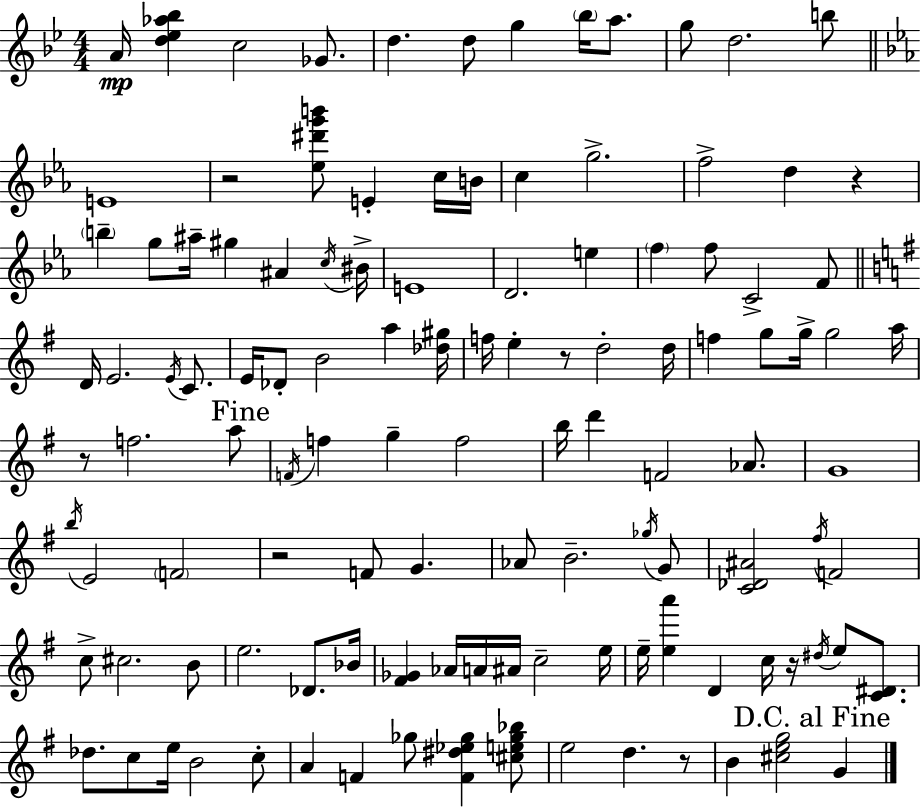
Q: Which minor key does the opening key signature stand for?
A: G minor